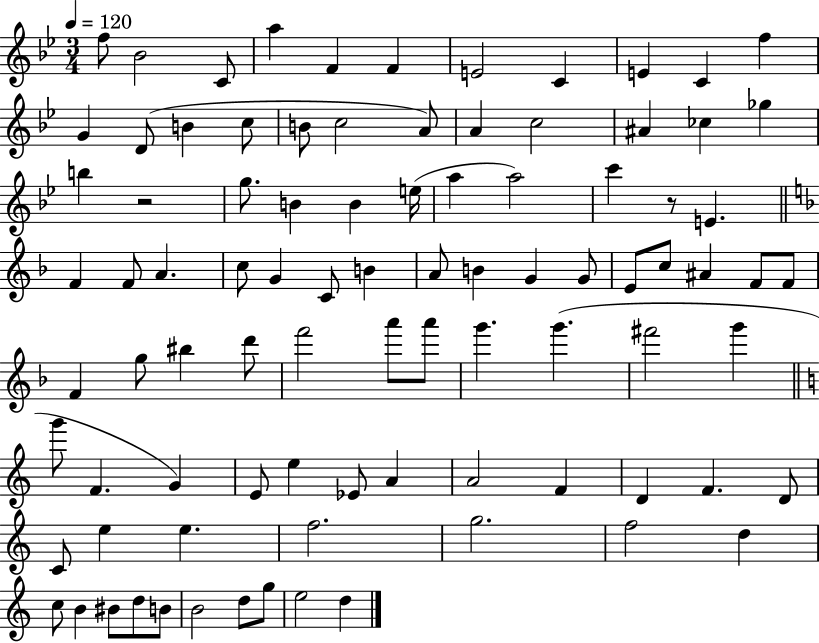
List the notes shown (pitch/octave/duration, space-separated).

F5/e Bb4/h C4/e A5/q F4/q F4/q E4/h C4/q E4/q C4/q F5/q G4/q D4/e B4/q C5/e B4/e C5/h A4/e A4/q C5/h A#4/q Cb5/q Gb5/q B5/q R/h G5/e. B4/q B4/q E5/s A5/q A5/h C6/q R/e E4/q. F4/q F4/e A4/q. C5/e G4/q C4/e B4/q A4/e B4/q G4/q G4/e E4/e C5/e A#4/q F4/e F4/e F4/q G5/e B#5/q D6/e F6/h A6/e A6/e G6/q. G6/q. F#6/h G6/q G6/e F4/q. G4/q E4/e E5/q Eb4/e A4/q A4/h F4/q D4/q F4/q. D4/e C4/e E5/q E5/q. F5/h. G5/h. F5/h D5/q C5/e B4/q B#4/e D5/e B4/e B4/h D5/e G5/e E5/h D5/q